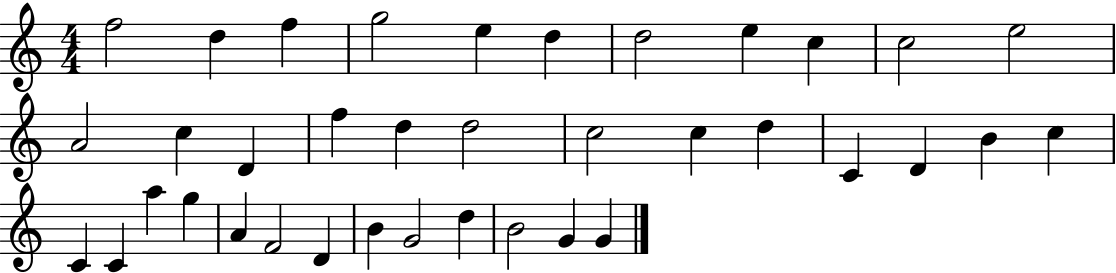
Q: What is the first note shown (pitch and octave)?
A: F5